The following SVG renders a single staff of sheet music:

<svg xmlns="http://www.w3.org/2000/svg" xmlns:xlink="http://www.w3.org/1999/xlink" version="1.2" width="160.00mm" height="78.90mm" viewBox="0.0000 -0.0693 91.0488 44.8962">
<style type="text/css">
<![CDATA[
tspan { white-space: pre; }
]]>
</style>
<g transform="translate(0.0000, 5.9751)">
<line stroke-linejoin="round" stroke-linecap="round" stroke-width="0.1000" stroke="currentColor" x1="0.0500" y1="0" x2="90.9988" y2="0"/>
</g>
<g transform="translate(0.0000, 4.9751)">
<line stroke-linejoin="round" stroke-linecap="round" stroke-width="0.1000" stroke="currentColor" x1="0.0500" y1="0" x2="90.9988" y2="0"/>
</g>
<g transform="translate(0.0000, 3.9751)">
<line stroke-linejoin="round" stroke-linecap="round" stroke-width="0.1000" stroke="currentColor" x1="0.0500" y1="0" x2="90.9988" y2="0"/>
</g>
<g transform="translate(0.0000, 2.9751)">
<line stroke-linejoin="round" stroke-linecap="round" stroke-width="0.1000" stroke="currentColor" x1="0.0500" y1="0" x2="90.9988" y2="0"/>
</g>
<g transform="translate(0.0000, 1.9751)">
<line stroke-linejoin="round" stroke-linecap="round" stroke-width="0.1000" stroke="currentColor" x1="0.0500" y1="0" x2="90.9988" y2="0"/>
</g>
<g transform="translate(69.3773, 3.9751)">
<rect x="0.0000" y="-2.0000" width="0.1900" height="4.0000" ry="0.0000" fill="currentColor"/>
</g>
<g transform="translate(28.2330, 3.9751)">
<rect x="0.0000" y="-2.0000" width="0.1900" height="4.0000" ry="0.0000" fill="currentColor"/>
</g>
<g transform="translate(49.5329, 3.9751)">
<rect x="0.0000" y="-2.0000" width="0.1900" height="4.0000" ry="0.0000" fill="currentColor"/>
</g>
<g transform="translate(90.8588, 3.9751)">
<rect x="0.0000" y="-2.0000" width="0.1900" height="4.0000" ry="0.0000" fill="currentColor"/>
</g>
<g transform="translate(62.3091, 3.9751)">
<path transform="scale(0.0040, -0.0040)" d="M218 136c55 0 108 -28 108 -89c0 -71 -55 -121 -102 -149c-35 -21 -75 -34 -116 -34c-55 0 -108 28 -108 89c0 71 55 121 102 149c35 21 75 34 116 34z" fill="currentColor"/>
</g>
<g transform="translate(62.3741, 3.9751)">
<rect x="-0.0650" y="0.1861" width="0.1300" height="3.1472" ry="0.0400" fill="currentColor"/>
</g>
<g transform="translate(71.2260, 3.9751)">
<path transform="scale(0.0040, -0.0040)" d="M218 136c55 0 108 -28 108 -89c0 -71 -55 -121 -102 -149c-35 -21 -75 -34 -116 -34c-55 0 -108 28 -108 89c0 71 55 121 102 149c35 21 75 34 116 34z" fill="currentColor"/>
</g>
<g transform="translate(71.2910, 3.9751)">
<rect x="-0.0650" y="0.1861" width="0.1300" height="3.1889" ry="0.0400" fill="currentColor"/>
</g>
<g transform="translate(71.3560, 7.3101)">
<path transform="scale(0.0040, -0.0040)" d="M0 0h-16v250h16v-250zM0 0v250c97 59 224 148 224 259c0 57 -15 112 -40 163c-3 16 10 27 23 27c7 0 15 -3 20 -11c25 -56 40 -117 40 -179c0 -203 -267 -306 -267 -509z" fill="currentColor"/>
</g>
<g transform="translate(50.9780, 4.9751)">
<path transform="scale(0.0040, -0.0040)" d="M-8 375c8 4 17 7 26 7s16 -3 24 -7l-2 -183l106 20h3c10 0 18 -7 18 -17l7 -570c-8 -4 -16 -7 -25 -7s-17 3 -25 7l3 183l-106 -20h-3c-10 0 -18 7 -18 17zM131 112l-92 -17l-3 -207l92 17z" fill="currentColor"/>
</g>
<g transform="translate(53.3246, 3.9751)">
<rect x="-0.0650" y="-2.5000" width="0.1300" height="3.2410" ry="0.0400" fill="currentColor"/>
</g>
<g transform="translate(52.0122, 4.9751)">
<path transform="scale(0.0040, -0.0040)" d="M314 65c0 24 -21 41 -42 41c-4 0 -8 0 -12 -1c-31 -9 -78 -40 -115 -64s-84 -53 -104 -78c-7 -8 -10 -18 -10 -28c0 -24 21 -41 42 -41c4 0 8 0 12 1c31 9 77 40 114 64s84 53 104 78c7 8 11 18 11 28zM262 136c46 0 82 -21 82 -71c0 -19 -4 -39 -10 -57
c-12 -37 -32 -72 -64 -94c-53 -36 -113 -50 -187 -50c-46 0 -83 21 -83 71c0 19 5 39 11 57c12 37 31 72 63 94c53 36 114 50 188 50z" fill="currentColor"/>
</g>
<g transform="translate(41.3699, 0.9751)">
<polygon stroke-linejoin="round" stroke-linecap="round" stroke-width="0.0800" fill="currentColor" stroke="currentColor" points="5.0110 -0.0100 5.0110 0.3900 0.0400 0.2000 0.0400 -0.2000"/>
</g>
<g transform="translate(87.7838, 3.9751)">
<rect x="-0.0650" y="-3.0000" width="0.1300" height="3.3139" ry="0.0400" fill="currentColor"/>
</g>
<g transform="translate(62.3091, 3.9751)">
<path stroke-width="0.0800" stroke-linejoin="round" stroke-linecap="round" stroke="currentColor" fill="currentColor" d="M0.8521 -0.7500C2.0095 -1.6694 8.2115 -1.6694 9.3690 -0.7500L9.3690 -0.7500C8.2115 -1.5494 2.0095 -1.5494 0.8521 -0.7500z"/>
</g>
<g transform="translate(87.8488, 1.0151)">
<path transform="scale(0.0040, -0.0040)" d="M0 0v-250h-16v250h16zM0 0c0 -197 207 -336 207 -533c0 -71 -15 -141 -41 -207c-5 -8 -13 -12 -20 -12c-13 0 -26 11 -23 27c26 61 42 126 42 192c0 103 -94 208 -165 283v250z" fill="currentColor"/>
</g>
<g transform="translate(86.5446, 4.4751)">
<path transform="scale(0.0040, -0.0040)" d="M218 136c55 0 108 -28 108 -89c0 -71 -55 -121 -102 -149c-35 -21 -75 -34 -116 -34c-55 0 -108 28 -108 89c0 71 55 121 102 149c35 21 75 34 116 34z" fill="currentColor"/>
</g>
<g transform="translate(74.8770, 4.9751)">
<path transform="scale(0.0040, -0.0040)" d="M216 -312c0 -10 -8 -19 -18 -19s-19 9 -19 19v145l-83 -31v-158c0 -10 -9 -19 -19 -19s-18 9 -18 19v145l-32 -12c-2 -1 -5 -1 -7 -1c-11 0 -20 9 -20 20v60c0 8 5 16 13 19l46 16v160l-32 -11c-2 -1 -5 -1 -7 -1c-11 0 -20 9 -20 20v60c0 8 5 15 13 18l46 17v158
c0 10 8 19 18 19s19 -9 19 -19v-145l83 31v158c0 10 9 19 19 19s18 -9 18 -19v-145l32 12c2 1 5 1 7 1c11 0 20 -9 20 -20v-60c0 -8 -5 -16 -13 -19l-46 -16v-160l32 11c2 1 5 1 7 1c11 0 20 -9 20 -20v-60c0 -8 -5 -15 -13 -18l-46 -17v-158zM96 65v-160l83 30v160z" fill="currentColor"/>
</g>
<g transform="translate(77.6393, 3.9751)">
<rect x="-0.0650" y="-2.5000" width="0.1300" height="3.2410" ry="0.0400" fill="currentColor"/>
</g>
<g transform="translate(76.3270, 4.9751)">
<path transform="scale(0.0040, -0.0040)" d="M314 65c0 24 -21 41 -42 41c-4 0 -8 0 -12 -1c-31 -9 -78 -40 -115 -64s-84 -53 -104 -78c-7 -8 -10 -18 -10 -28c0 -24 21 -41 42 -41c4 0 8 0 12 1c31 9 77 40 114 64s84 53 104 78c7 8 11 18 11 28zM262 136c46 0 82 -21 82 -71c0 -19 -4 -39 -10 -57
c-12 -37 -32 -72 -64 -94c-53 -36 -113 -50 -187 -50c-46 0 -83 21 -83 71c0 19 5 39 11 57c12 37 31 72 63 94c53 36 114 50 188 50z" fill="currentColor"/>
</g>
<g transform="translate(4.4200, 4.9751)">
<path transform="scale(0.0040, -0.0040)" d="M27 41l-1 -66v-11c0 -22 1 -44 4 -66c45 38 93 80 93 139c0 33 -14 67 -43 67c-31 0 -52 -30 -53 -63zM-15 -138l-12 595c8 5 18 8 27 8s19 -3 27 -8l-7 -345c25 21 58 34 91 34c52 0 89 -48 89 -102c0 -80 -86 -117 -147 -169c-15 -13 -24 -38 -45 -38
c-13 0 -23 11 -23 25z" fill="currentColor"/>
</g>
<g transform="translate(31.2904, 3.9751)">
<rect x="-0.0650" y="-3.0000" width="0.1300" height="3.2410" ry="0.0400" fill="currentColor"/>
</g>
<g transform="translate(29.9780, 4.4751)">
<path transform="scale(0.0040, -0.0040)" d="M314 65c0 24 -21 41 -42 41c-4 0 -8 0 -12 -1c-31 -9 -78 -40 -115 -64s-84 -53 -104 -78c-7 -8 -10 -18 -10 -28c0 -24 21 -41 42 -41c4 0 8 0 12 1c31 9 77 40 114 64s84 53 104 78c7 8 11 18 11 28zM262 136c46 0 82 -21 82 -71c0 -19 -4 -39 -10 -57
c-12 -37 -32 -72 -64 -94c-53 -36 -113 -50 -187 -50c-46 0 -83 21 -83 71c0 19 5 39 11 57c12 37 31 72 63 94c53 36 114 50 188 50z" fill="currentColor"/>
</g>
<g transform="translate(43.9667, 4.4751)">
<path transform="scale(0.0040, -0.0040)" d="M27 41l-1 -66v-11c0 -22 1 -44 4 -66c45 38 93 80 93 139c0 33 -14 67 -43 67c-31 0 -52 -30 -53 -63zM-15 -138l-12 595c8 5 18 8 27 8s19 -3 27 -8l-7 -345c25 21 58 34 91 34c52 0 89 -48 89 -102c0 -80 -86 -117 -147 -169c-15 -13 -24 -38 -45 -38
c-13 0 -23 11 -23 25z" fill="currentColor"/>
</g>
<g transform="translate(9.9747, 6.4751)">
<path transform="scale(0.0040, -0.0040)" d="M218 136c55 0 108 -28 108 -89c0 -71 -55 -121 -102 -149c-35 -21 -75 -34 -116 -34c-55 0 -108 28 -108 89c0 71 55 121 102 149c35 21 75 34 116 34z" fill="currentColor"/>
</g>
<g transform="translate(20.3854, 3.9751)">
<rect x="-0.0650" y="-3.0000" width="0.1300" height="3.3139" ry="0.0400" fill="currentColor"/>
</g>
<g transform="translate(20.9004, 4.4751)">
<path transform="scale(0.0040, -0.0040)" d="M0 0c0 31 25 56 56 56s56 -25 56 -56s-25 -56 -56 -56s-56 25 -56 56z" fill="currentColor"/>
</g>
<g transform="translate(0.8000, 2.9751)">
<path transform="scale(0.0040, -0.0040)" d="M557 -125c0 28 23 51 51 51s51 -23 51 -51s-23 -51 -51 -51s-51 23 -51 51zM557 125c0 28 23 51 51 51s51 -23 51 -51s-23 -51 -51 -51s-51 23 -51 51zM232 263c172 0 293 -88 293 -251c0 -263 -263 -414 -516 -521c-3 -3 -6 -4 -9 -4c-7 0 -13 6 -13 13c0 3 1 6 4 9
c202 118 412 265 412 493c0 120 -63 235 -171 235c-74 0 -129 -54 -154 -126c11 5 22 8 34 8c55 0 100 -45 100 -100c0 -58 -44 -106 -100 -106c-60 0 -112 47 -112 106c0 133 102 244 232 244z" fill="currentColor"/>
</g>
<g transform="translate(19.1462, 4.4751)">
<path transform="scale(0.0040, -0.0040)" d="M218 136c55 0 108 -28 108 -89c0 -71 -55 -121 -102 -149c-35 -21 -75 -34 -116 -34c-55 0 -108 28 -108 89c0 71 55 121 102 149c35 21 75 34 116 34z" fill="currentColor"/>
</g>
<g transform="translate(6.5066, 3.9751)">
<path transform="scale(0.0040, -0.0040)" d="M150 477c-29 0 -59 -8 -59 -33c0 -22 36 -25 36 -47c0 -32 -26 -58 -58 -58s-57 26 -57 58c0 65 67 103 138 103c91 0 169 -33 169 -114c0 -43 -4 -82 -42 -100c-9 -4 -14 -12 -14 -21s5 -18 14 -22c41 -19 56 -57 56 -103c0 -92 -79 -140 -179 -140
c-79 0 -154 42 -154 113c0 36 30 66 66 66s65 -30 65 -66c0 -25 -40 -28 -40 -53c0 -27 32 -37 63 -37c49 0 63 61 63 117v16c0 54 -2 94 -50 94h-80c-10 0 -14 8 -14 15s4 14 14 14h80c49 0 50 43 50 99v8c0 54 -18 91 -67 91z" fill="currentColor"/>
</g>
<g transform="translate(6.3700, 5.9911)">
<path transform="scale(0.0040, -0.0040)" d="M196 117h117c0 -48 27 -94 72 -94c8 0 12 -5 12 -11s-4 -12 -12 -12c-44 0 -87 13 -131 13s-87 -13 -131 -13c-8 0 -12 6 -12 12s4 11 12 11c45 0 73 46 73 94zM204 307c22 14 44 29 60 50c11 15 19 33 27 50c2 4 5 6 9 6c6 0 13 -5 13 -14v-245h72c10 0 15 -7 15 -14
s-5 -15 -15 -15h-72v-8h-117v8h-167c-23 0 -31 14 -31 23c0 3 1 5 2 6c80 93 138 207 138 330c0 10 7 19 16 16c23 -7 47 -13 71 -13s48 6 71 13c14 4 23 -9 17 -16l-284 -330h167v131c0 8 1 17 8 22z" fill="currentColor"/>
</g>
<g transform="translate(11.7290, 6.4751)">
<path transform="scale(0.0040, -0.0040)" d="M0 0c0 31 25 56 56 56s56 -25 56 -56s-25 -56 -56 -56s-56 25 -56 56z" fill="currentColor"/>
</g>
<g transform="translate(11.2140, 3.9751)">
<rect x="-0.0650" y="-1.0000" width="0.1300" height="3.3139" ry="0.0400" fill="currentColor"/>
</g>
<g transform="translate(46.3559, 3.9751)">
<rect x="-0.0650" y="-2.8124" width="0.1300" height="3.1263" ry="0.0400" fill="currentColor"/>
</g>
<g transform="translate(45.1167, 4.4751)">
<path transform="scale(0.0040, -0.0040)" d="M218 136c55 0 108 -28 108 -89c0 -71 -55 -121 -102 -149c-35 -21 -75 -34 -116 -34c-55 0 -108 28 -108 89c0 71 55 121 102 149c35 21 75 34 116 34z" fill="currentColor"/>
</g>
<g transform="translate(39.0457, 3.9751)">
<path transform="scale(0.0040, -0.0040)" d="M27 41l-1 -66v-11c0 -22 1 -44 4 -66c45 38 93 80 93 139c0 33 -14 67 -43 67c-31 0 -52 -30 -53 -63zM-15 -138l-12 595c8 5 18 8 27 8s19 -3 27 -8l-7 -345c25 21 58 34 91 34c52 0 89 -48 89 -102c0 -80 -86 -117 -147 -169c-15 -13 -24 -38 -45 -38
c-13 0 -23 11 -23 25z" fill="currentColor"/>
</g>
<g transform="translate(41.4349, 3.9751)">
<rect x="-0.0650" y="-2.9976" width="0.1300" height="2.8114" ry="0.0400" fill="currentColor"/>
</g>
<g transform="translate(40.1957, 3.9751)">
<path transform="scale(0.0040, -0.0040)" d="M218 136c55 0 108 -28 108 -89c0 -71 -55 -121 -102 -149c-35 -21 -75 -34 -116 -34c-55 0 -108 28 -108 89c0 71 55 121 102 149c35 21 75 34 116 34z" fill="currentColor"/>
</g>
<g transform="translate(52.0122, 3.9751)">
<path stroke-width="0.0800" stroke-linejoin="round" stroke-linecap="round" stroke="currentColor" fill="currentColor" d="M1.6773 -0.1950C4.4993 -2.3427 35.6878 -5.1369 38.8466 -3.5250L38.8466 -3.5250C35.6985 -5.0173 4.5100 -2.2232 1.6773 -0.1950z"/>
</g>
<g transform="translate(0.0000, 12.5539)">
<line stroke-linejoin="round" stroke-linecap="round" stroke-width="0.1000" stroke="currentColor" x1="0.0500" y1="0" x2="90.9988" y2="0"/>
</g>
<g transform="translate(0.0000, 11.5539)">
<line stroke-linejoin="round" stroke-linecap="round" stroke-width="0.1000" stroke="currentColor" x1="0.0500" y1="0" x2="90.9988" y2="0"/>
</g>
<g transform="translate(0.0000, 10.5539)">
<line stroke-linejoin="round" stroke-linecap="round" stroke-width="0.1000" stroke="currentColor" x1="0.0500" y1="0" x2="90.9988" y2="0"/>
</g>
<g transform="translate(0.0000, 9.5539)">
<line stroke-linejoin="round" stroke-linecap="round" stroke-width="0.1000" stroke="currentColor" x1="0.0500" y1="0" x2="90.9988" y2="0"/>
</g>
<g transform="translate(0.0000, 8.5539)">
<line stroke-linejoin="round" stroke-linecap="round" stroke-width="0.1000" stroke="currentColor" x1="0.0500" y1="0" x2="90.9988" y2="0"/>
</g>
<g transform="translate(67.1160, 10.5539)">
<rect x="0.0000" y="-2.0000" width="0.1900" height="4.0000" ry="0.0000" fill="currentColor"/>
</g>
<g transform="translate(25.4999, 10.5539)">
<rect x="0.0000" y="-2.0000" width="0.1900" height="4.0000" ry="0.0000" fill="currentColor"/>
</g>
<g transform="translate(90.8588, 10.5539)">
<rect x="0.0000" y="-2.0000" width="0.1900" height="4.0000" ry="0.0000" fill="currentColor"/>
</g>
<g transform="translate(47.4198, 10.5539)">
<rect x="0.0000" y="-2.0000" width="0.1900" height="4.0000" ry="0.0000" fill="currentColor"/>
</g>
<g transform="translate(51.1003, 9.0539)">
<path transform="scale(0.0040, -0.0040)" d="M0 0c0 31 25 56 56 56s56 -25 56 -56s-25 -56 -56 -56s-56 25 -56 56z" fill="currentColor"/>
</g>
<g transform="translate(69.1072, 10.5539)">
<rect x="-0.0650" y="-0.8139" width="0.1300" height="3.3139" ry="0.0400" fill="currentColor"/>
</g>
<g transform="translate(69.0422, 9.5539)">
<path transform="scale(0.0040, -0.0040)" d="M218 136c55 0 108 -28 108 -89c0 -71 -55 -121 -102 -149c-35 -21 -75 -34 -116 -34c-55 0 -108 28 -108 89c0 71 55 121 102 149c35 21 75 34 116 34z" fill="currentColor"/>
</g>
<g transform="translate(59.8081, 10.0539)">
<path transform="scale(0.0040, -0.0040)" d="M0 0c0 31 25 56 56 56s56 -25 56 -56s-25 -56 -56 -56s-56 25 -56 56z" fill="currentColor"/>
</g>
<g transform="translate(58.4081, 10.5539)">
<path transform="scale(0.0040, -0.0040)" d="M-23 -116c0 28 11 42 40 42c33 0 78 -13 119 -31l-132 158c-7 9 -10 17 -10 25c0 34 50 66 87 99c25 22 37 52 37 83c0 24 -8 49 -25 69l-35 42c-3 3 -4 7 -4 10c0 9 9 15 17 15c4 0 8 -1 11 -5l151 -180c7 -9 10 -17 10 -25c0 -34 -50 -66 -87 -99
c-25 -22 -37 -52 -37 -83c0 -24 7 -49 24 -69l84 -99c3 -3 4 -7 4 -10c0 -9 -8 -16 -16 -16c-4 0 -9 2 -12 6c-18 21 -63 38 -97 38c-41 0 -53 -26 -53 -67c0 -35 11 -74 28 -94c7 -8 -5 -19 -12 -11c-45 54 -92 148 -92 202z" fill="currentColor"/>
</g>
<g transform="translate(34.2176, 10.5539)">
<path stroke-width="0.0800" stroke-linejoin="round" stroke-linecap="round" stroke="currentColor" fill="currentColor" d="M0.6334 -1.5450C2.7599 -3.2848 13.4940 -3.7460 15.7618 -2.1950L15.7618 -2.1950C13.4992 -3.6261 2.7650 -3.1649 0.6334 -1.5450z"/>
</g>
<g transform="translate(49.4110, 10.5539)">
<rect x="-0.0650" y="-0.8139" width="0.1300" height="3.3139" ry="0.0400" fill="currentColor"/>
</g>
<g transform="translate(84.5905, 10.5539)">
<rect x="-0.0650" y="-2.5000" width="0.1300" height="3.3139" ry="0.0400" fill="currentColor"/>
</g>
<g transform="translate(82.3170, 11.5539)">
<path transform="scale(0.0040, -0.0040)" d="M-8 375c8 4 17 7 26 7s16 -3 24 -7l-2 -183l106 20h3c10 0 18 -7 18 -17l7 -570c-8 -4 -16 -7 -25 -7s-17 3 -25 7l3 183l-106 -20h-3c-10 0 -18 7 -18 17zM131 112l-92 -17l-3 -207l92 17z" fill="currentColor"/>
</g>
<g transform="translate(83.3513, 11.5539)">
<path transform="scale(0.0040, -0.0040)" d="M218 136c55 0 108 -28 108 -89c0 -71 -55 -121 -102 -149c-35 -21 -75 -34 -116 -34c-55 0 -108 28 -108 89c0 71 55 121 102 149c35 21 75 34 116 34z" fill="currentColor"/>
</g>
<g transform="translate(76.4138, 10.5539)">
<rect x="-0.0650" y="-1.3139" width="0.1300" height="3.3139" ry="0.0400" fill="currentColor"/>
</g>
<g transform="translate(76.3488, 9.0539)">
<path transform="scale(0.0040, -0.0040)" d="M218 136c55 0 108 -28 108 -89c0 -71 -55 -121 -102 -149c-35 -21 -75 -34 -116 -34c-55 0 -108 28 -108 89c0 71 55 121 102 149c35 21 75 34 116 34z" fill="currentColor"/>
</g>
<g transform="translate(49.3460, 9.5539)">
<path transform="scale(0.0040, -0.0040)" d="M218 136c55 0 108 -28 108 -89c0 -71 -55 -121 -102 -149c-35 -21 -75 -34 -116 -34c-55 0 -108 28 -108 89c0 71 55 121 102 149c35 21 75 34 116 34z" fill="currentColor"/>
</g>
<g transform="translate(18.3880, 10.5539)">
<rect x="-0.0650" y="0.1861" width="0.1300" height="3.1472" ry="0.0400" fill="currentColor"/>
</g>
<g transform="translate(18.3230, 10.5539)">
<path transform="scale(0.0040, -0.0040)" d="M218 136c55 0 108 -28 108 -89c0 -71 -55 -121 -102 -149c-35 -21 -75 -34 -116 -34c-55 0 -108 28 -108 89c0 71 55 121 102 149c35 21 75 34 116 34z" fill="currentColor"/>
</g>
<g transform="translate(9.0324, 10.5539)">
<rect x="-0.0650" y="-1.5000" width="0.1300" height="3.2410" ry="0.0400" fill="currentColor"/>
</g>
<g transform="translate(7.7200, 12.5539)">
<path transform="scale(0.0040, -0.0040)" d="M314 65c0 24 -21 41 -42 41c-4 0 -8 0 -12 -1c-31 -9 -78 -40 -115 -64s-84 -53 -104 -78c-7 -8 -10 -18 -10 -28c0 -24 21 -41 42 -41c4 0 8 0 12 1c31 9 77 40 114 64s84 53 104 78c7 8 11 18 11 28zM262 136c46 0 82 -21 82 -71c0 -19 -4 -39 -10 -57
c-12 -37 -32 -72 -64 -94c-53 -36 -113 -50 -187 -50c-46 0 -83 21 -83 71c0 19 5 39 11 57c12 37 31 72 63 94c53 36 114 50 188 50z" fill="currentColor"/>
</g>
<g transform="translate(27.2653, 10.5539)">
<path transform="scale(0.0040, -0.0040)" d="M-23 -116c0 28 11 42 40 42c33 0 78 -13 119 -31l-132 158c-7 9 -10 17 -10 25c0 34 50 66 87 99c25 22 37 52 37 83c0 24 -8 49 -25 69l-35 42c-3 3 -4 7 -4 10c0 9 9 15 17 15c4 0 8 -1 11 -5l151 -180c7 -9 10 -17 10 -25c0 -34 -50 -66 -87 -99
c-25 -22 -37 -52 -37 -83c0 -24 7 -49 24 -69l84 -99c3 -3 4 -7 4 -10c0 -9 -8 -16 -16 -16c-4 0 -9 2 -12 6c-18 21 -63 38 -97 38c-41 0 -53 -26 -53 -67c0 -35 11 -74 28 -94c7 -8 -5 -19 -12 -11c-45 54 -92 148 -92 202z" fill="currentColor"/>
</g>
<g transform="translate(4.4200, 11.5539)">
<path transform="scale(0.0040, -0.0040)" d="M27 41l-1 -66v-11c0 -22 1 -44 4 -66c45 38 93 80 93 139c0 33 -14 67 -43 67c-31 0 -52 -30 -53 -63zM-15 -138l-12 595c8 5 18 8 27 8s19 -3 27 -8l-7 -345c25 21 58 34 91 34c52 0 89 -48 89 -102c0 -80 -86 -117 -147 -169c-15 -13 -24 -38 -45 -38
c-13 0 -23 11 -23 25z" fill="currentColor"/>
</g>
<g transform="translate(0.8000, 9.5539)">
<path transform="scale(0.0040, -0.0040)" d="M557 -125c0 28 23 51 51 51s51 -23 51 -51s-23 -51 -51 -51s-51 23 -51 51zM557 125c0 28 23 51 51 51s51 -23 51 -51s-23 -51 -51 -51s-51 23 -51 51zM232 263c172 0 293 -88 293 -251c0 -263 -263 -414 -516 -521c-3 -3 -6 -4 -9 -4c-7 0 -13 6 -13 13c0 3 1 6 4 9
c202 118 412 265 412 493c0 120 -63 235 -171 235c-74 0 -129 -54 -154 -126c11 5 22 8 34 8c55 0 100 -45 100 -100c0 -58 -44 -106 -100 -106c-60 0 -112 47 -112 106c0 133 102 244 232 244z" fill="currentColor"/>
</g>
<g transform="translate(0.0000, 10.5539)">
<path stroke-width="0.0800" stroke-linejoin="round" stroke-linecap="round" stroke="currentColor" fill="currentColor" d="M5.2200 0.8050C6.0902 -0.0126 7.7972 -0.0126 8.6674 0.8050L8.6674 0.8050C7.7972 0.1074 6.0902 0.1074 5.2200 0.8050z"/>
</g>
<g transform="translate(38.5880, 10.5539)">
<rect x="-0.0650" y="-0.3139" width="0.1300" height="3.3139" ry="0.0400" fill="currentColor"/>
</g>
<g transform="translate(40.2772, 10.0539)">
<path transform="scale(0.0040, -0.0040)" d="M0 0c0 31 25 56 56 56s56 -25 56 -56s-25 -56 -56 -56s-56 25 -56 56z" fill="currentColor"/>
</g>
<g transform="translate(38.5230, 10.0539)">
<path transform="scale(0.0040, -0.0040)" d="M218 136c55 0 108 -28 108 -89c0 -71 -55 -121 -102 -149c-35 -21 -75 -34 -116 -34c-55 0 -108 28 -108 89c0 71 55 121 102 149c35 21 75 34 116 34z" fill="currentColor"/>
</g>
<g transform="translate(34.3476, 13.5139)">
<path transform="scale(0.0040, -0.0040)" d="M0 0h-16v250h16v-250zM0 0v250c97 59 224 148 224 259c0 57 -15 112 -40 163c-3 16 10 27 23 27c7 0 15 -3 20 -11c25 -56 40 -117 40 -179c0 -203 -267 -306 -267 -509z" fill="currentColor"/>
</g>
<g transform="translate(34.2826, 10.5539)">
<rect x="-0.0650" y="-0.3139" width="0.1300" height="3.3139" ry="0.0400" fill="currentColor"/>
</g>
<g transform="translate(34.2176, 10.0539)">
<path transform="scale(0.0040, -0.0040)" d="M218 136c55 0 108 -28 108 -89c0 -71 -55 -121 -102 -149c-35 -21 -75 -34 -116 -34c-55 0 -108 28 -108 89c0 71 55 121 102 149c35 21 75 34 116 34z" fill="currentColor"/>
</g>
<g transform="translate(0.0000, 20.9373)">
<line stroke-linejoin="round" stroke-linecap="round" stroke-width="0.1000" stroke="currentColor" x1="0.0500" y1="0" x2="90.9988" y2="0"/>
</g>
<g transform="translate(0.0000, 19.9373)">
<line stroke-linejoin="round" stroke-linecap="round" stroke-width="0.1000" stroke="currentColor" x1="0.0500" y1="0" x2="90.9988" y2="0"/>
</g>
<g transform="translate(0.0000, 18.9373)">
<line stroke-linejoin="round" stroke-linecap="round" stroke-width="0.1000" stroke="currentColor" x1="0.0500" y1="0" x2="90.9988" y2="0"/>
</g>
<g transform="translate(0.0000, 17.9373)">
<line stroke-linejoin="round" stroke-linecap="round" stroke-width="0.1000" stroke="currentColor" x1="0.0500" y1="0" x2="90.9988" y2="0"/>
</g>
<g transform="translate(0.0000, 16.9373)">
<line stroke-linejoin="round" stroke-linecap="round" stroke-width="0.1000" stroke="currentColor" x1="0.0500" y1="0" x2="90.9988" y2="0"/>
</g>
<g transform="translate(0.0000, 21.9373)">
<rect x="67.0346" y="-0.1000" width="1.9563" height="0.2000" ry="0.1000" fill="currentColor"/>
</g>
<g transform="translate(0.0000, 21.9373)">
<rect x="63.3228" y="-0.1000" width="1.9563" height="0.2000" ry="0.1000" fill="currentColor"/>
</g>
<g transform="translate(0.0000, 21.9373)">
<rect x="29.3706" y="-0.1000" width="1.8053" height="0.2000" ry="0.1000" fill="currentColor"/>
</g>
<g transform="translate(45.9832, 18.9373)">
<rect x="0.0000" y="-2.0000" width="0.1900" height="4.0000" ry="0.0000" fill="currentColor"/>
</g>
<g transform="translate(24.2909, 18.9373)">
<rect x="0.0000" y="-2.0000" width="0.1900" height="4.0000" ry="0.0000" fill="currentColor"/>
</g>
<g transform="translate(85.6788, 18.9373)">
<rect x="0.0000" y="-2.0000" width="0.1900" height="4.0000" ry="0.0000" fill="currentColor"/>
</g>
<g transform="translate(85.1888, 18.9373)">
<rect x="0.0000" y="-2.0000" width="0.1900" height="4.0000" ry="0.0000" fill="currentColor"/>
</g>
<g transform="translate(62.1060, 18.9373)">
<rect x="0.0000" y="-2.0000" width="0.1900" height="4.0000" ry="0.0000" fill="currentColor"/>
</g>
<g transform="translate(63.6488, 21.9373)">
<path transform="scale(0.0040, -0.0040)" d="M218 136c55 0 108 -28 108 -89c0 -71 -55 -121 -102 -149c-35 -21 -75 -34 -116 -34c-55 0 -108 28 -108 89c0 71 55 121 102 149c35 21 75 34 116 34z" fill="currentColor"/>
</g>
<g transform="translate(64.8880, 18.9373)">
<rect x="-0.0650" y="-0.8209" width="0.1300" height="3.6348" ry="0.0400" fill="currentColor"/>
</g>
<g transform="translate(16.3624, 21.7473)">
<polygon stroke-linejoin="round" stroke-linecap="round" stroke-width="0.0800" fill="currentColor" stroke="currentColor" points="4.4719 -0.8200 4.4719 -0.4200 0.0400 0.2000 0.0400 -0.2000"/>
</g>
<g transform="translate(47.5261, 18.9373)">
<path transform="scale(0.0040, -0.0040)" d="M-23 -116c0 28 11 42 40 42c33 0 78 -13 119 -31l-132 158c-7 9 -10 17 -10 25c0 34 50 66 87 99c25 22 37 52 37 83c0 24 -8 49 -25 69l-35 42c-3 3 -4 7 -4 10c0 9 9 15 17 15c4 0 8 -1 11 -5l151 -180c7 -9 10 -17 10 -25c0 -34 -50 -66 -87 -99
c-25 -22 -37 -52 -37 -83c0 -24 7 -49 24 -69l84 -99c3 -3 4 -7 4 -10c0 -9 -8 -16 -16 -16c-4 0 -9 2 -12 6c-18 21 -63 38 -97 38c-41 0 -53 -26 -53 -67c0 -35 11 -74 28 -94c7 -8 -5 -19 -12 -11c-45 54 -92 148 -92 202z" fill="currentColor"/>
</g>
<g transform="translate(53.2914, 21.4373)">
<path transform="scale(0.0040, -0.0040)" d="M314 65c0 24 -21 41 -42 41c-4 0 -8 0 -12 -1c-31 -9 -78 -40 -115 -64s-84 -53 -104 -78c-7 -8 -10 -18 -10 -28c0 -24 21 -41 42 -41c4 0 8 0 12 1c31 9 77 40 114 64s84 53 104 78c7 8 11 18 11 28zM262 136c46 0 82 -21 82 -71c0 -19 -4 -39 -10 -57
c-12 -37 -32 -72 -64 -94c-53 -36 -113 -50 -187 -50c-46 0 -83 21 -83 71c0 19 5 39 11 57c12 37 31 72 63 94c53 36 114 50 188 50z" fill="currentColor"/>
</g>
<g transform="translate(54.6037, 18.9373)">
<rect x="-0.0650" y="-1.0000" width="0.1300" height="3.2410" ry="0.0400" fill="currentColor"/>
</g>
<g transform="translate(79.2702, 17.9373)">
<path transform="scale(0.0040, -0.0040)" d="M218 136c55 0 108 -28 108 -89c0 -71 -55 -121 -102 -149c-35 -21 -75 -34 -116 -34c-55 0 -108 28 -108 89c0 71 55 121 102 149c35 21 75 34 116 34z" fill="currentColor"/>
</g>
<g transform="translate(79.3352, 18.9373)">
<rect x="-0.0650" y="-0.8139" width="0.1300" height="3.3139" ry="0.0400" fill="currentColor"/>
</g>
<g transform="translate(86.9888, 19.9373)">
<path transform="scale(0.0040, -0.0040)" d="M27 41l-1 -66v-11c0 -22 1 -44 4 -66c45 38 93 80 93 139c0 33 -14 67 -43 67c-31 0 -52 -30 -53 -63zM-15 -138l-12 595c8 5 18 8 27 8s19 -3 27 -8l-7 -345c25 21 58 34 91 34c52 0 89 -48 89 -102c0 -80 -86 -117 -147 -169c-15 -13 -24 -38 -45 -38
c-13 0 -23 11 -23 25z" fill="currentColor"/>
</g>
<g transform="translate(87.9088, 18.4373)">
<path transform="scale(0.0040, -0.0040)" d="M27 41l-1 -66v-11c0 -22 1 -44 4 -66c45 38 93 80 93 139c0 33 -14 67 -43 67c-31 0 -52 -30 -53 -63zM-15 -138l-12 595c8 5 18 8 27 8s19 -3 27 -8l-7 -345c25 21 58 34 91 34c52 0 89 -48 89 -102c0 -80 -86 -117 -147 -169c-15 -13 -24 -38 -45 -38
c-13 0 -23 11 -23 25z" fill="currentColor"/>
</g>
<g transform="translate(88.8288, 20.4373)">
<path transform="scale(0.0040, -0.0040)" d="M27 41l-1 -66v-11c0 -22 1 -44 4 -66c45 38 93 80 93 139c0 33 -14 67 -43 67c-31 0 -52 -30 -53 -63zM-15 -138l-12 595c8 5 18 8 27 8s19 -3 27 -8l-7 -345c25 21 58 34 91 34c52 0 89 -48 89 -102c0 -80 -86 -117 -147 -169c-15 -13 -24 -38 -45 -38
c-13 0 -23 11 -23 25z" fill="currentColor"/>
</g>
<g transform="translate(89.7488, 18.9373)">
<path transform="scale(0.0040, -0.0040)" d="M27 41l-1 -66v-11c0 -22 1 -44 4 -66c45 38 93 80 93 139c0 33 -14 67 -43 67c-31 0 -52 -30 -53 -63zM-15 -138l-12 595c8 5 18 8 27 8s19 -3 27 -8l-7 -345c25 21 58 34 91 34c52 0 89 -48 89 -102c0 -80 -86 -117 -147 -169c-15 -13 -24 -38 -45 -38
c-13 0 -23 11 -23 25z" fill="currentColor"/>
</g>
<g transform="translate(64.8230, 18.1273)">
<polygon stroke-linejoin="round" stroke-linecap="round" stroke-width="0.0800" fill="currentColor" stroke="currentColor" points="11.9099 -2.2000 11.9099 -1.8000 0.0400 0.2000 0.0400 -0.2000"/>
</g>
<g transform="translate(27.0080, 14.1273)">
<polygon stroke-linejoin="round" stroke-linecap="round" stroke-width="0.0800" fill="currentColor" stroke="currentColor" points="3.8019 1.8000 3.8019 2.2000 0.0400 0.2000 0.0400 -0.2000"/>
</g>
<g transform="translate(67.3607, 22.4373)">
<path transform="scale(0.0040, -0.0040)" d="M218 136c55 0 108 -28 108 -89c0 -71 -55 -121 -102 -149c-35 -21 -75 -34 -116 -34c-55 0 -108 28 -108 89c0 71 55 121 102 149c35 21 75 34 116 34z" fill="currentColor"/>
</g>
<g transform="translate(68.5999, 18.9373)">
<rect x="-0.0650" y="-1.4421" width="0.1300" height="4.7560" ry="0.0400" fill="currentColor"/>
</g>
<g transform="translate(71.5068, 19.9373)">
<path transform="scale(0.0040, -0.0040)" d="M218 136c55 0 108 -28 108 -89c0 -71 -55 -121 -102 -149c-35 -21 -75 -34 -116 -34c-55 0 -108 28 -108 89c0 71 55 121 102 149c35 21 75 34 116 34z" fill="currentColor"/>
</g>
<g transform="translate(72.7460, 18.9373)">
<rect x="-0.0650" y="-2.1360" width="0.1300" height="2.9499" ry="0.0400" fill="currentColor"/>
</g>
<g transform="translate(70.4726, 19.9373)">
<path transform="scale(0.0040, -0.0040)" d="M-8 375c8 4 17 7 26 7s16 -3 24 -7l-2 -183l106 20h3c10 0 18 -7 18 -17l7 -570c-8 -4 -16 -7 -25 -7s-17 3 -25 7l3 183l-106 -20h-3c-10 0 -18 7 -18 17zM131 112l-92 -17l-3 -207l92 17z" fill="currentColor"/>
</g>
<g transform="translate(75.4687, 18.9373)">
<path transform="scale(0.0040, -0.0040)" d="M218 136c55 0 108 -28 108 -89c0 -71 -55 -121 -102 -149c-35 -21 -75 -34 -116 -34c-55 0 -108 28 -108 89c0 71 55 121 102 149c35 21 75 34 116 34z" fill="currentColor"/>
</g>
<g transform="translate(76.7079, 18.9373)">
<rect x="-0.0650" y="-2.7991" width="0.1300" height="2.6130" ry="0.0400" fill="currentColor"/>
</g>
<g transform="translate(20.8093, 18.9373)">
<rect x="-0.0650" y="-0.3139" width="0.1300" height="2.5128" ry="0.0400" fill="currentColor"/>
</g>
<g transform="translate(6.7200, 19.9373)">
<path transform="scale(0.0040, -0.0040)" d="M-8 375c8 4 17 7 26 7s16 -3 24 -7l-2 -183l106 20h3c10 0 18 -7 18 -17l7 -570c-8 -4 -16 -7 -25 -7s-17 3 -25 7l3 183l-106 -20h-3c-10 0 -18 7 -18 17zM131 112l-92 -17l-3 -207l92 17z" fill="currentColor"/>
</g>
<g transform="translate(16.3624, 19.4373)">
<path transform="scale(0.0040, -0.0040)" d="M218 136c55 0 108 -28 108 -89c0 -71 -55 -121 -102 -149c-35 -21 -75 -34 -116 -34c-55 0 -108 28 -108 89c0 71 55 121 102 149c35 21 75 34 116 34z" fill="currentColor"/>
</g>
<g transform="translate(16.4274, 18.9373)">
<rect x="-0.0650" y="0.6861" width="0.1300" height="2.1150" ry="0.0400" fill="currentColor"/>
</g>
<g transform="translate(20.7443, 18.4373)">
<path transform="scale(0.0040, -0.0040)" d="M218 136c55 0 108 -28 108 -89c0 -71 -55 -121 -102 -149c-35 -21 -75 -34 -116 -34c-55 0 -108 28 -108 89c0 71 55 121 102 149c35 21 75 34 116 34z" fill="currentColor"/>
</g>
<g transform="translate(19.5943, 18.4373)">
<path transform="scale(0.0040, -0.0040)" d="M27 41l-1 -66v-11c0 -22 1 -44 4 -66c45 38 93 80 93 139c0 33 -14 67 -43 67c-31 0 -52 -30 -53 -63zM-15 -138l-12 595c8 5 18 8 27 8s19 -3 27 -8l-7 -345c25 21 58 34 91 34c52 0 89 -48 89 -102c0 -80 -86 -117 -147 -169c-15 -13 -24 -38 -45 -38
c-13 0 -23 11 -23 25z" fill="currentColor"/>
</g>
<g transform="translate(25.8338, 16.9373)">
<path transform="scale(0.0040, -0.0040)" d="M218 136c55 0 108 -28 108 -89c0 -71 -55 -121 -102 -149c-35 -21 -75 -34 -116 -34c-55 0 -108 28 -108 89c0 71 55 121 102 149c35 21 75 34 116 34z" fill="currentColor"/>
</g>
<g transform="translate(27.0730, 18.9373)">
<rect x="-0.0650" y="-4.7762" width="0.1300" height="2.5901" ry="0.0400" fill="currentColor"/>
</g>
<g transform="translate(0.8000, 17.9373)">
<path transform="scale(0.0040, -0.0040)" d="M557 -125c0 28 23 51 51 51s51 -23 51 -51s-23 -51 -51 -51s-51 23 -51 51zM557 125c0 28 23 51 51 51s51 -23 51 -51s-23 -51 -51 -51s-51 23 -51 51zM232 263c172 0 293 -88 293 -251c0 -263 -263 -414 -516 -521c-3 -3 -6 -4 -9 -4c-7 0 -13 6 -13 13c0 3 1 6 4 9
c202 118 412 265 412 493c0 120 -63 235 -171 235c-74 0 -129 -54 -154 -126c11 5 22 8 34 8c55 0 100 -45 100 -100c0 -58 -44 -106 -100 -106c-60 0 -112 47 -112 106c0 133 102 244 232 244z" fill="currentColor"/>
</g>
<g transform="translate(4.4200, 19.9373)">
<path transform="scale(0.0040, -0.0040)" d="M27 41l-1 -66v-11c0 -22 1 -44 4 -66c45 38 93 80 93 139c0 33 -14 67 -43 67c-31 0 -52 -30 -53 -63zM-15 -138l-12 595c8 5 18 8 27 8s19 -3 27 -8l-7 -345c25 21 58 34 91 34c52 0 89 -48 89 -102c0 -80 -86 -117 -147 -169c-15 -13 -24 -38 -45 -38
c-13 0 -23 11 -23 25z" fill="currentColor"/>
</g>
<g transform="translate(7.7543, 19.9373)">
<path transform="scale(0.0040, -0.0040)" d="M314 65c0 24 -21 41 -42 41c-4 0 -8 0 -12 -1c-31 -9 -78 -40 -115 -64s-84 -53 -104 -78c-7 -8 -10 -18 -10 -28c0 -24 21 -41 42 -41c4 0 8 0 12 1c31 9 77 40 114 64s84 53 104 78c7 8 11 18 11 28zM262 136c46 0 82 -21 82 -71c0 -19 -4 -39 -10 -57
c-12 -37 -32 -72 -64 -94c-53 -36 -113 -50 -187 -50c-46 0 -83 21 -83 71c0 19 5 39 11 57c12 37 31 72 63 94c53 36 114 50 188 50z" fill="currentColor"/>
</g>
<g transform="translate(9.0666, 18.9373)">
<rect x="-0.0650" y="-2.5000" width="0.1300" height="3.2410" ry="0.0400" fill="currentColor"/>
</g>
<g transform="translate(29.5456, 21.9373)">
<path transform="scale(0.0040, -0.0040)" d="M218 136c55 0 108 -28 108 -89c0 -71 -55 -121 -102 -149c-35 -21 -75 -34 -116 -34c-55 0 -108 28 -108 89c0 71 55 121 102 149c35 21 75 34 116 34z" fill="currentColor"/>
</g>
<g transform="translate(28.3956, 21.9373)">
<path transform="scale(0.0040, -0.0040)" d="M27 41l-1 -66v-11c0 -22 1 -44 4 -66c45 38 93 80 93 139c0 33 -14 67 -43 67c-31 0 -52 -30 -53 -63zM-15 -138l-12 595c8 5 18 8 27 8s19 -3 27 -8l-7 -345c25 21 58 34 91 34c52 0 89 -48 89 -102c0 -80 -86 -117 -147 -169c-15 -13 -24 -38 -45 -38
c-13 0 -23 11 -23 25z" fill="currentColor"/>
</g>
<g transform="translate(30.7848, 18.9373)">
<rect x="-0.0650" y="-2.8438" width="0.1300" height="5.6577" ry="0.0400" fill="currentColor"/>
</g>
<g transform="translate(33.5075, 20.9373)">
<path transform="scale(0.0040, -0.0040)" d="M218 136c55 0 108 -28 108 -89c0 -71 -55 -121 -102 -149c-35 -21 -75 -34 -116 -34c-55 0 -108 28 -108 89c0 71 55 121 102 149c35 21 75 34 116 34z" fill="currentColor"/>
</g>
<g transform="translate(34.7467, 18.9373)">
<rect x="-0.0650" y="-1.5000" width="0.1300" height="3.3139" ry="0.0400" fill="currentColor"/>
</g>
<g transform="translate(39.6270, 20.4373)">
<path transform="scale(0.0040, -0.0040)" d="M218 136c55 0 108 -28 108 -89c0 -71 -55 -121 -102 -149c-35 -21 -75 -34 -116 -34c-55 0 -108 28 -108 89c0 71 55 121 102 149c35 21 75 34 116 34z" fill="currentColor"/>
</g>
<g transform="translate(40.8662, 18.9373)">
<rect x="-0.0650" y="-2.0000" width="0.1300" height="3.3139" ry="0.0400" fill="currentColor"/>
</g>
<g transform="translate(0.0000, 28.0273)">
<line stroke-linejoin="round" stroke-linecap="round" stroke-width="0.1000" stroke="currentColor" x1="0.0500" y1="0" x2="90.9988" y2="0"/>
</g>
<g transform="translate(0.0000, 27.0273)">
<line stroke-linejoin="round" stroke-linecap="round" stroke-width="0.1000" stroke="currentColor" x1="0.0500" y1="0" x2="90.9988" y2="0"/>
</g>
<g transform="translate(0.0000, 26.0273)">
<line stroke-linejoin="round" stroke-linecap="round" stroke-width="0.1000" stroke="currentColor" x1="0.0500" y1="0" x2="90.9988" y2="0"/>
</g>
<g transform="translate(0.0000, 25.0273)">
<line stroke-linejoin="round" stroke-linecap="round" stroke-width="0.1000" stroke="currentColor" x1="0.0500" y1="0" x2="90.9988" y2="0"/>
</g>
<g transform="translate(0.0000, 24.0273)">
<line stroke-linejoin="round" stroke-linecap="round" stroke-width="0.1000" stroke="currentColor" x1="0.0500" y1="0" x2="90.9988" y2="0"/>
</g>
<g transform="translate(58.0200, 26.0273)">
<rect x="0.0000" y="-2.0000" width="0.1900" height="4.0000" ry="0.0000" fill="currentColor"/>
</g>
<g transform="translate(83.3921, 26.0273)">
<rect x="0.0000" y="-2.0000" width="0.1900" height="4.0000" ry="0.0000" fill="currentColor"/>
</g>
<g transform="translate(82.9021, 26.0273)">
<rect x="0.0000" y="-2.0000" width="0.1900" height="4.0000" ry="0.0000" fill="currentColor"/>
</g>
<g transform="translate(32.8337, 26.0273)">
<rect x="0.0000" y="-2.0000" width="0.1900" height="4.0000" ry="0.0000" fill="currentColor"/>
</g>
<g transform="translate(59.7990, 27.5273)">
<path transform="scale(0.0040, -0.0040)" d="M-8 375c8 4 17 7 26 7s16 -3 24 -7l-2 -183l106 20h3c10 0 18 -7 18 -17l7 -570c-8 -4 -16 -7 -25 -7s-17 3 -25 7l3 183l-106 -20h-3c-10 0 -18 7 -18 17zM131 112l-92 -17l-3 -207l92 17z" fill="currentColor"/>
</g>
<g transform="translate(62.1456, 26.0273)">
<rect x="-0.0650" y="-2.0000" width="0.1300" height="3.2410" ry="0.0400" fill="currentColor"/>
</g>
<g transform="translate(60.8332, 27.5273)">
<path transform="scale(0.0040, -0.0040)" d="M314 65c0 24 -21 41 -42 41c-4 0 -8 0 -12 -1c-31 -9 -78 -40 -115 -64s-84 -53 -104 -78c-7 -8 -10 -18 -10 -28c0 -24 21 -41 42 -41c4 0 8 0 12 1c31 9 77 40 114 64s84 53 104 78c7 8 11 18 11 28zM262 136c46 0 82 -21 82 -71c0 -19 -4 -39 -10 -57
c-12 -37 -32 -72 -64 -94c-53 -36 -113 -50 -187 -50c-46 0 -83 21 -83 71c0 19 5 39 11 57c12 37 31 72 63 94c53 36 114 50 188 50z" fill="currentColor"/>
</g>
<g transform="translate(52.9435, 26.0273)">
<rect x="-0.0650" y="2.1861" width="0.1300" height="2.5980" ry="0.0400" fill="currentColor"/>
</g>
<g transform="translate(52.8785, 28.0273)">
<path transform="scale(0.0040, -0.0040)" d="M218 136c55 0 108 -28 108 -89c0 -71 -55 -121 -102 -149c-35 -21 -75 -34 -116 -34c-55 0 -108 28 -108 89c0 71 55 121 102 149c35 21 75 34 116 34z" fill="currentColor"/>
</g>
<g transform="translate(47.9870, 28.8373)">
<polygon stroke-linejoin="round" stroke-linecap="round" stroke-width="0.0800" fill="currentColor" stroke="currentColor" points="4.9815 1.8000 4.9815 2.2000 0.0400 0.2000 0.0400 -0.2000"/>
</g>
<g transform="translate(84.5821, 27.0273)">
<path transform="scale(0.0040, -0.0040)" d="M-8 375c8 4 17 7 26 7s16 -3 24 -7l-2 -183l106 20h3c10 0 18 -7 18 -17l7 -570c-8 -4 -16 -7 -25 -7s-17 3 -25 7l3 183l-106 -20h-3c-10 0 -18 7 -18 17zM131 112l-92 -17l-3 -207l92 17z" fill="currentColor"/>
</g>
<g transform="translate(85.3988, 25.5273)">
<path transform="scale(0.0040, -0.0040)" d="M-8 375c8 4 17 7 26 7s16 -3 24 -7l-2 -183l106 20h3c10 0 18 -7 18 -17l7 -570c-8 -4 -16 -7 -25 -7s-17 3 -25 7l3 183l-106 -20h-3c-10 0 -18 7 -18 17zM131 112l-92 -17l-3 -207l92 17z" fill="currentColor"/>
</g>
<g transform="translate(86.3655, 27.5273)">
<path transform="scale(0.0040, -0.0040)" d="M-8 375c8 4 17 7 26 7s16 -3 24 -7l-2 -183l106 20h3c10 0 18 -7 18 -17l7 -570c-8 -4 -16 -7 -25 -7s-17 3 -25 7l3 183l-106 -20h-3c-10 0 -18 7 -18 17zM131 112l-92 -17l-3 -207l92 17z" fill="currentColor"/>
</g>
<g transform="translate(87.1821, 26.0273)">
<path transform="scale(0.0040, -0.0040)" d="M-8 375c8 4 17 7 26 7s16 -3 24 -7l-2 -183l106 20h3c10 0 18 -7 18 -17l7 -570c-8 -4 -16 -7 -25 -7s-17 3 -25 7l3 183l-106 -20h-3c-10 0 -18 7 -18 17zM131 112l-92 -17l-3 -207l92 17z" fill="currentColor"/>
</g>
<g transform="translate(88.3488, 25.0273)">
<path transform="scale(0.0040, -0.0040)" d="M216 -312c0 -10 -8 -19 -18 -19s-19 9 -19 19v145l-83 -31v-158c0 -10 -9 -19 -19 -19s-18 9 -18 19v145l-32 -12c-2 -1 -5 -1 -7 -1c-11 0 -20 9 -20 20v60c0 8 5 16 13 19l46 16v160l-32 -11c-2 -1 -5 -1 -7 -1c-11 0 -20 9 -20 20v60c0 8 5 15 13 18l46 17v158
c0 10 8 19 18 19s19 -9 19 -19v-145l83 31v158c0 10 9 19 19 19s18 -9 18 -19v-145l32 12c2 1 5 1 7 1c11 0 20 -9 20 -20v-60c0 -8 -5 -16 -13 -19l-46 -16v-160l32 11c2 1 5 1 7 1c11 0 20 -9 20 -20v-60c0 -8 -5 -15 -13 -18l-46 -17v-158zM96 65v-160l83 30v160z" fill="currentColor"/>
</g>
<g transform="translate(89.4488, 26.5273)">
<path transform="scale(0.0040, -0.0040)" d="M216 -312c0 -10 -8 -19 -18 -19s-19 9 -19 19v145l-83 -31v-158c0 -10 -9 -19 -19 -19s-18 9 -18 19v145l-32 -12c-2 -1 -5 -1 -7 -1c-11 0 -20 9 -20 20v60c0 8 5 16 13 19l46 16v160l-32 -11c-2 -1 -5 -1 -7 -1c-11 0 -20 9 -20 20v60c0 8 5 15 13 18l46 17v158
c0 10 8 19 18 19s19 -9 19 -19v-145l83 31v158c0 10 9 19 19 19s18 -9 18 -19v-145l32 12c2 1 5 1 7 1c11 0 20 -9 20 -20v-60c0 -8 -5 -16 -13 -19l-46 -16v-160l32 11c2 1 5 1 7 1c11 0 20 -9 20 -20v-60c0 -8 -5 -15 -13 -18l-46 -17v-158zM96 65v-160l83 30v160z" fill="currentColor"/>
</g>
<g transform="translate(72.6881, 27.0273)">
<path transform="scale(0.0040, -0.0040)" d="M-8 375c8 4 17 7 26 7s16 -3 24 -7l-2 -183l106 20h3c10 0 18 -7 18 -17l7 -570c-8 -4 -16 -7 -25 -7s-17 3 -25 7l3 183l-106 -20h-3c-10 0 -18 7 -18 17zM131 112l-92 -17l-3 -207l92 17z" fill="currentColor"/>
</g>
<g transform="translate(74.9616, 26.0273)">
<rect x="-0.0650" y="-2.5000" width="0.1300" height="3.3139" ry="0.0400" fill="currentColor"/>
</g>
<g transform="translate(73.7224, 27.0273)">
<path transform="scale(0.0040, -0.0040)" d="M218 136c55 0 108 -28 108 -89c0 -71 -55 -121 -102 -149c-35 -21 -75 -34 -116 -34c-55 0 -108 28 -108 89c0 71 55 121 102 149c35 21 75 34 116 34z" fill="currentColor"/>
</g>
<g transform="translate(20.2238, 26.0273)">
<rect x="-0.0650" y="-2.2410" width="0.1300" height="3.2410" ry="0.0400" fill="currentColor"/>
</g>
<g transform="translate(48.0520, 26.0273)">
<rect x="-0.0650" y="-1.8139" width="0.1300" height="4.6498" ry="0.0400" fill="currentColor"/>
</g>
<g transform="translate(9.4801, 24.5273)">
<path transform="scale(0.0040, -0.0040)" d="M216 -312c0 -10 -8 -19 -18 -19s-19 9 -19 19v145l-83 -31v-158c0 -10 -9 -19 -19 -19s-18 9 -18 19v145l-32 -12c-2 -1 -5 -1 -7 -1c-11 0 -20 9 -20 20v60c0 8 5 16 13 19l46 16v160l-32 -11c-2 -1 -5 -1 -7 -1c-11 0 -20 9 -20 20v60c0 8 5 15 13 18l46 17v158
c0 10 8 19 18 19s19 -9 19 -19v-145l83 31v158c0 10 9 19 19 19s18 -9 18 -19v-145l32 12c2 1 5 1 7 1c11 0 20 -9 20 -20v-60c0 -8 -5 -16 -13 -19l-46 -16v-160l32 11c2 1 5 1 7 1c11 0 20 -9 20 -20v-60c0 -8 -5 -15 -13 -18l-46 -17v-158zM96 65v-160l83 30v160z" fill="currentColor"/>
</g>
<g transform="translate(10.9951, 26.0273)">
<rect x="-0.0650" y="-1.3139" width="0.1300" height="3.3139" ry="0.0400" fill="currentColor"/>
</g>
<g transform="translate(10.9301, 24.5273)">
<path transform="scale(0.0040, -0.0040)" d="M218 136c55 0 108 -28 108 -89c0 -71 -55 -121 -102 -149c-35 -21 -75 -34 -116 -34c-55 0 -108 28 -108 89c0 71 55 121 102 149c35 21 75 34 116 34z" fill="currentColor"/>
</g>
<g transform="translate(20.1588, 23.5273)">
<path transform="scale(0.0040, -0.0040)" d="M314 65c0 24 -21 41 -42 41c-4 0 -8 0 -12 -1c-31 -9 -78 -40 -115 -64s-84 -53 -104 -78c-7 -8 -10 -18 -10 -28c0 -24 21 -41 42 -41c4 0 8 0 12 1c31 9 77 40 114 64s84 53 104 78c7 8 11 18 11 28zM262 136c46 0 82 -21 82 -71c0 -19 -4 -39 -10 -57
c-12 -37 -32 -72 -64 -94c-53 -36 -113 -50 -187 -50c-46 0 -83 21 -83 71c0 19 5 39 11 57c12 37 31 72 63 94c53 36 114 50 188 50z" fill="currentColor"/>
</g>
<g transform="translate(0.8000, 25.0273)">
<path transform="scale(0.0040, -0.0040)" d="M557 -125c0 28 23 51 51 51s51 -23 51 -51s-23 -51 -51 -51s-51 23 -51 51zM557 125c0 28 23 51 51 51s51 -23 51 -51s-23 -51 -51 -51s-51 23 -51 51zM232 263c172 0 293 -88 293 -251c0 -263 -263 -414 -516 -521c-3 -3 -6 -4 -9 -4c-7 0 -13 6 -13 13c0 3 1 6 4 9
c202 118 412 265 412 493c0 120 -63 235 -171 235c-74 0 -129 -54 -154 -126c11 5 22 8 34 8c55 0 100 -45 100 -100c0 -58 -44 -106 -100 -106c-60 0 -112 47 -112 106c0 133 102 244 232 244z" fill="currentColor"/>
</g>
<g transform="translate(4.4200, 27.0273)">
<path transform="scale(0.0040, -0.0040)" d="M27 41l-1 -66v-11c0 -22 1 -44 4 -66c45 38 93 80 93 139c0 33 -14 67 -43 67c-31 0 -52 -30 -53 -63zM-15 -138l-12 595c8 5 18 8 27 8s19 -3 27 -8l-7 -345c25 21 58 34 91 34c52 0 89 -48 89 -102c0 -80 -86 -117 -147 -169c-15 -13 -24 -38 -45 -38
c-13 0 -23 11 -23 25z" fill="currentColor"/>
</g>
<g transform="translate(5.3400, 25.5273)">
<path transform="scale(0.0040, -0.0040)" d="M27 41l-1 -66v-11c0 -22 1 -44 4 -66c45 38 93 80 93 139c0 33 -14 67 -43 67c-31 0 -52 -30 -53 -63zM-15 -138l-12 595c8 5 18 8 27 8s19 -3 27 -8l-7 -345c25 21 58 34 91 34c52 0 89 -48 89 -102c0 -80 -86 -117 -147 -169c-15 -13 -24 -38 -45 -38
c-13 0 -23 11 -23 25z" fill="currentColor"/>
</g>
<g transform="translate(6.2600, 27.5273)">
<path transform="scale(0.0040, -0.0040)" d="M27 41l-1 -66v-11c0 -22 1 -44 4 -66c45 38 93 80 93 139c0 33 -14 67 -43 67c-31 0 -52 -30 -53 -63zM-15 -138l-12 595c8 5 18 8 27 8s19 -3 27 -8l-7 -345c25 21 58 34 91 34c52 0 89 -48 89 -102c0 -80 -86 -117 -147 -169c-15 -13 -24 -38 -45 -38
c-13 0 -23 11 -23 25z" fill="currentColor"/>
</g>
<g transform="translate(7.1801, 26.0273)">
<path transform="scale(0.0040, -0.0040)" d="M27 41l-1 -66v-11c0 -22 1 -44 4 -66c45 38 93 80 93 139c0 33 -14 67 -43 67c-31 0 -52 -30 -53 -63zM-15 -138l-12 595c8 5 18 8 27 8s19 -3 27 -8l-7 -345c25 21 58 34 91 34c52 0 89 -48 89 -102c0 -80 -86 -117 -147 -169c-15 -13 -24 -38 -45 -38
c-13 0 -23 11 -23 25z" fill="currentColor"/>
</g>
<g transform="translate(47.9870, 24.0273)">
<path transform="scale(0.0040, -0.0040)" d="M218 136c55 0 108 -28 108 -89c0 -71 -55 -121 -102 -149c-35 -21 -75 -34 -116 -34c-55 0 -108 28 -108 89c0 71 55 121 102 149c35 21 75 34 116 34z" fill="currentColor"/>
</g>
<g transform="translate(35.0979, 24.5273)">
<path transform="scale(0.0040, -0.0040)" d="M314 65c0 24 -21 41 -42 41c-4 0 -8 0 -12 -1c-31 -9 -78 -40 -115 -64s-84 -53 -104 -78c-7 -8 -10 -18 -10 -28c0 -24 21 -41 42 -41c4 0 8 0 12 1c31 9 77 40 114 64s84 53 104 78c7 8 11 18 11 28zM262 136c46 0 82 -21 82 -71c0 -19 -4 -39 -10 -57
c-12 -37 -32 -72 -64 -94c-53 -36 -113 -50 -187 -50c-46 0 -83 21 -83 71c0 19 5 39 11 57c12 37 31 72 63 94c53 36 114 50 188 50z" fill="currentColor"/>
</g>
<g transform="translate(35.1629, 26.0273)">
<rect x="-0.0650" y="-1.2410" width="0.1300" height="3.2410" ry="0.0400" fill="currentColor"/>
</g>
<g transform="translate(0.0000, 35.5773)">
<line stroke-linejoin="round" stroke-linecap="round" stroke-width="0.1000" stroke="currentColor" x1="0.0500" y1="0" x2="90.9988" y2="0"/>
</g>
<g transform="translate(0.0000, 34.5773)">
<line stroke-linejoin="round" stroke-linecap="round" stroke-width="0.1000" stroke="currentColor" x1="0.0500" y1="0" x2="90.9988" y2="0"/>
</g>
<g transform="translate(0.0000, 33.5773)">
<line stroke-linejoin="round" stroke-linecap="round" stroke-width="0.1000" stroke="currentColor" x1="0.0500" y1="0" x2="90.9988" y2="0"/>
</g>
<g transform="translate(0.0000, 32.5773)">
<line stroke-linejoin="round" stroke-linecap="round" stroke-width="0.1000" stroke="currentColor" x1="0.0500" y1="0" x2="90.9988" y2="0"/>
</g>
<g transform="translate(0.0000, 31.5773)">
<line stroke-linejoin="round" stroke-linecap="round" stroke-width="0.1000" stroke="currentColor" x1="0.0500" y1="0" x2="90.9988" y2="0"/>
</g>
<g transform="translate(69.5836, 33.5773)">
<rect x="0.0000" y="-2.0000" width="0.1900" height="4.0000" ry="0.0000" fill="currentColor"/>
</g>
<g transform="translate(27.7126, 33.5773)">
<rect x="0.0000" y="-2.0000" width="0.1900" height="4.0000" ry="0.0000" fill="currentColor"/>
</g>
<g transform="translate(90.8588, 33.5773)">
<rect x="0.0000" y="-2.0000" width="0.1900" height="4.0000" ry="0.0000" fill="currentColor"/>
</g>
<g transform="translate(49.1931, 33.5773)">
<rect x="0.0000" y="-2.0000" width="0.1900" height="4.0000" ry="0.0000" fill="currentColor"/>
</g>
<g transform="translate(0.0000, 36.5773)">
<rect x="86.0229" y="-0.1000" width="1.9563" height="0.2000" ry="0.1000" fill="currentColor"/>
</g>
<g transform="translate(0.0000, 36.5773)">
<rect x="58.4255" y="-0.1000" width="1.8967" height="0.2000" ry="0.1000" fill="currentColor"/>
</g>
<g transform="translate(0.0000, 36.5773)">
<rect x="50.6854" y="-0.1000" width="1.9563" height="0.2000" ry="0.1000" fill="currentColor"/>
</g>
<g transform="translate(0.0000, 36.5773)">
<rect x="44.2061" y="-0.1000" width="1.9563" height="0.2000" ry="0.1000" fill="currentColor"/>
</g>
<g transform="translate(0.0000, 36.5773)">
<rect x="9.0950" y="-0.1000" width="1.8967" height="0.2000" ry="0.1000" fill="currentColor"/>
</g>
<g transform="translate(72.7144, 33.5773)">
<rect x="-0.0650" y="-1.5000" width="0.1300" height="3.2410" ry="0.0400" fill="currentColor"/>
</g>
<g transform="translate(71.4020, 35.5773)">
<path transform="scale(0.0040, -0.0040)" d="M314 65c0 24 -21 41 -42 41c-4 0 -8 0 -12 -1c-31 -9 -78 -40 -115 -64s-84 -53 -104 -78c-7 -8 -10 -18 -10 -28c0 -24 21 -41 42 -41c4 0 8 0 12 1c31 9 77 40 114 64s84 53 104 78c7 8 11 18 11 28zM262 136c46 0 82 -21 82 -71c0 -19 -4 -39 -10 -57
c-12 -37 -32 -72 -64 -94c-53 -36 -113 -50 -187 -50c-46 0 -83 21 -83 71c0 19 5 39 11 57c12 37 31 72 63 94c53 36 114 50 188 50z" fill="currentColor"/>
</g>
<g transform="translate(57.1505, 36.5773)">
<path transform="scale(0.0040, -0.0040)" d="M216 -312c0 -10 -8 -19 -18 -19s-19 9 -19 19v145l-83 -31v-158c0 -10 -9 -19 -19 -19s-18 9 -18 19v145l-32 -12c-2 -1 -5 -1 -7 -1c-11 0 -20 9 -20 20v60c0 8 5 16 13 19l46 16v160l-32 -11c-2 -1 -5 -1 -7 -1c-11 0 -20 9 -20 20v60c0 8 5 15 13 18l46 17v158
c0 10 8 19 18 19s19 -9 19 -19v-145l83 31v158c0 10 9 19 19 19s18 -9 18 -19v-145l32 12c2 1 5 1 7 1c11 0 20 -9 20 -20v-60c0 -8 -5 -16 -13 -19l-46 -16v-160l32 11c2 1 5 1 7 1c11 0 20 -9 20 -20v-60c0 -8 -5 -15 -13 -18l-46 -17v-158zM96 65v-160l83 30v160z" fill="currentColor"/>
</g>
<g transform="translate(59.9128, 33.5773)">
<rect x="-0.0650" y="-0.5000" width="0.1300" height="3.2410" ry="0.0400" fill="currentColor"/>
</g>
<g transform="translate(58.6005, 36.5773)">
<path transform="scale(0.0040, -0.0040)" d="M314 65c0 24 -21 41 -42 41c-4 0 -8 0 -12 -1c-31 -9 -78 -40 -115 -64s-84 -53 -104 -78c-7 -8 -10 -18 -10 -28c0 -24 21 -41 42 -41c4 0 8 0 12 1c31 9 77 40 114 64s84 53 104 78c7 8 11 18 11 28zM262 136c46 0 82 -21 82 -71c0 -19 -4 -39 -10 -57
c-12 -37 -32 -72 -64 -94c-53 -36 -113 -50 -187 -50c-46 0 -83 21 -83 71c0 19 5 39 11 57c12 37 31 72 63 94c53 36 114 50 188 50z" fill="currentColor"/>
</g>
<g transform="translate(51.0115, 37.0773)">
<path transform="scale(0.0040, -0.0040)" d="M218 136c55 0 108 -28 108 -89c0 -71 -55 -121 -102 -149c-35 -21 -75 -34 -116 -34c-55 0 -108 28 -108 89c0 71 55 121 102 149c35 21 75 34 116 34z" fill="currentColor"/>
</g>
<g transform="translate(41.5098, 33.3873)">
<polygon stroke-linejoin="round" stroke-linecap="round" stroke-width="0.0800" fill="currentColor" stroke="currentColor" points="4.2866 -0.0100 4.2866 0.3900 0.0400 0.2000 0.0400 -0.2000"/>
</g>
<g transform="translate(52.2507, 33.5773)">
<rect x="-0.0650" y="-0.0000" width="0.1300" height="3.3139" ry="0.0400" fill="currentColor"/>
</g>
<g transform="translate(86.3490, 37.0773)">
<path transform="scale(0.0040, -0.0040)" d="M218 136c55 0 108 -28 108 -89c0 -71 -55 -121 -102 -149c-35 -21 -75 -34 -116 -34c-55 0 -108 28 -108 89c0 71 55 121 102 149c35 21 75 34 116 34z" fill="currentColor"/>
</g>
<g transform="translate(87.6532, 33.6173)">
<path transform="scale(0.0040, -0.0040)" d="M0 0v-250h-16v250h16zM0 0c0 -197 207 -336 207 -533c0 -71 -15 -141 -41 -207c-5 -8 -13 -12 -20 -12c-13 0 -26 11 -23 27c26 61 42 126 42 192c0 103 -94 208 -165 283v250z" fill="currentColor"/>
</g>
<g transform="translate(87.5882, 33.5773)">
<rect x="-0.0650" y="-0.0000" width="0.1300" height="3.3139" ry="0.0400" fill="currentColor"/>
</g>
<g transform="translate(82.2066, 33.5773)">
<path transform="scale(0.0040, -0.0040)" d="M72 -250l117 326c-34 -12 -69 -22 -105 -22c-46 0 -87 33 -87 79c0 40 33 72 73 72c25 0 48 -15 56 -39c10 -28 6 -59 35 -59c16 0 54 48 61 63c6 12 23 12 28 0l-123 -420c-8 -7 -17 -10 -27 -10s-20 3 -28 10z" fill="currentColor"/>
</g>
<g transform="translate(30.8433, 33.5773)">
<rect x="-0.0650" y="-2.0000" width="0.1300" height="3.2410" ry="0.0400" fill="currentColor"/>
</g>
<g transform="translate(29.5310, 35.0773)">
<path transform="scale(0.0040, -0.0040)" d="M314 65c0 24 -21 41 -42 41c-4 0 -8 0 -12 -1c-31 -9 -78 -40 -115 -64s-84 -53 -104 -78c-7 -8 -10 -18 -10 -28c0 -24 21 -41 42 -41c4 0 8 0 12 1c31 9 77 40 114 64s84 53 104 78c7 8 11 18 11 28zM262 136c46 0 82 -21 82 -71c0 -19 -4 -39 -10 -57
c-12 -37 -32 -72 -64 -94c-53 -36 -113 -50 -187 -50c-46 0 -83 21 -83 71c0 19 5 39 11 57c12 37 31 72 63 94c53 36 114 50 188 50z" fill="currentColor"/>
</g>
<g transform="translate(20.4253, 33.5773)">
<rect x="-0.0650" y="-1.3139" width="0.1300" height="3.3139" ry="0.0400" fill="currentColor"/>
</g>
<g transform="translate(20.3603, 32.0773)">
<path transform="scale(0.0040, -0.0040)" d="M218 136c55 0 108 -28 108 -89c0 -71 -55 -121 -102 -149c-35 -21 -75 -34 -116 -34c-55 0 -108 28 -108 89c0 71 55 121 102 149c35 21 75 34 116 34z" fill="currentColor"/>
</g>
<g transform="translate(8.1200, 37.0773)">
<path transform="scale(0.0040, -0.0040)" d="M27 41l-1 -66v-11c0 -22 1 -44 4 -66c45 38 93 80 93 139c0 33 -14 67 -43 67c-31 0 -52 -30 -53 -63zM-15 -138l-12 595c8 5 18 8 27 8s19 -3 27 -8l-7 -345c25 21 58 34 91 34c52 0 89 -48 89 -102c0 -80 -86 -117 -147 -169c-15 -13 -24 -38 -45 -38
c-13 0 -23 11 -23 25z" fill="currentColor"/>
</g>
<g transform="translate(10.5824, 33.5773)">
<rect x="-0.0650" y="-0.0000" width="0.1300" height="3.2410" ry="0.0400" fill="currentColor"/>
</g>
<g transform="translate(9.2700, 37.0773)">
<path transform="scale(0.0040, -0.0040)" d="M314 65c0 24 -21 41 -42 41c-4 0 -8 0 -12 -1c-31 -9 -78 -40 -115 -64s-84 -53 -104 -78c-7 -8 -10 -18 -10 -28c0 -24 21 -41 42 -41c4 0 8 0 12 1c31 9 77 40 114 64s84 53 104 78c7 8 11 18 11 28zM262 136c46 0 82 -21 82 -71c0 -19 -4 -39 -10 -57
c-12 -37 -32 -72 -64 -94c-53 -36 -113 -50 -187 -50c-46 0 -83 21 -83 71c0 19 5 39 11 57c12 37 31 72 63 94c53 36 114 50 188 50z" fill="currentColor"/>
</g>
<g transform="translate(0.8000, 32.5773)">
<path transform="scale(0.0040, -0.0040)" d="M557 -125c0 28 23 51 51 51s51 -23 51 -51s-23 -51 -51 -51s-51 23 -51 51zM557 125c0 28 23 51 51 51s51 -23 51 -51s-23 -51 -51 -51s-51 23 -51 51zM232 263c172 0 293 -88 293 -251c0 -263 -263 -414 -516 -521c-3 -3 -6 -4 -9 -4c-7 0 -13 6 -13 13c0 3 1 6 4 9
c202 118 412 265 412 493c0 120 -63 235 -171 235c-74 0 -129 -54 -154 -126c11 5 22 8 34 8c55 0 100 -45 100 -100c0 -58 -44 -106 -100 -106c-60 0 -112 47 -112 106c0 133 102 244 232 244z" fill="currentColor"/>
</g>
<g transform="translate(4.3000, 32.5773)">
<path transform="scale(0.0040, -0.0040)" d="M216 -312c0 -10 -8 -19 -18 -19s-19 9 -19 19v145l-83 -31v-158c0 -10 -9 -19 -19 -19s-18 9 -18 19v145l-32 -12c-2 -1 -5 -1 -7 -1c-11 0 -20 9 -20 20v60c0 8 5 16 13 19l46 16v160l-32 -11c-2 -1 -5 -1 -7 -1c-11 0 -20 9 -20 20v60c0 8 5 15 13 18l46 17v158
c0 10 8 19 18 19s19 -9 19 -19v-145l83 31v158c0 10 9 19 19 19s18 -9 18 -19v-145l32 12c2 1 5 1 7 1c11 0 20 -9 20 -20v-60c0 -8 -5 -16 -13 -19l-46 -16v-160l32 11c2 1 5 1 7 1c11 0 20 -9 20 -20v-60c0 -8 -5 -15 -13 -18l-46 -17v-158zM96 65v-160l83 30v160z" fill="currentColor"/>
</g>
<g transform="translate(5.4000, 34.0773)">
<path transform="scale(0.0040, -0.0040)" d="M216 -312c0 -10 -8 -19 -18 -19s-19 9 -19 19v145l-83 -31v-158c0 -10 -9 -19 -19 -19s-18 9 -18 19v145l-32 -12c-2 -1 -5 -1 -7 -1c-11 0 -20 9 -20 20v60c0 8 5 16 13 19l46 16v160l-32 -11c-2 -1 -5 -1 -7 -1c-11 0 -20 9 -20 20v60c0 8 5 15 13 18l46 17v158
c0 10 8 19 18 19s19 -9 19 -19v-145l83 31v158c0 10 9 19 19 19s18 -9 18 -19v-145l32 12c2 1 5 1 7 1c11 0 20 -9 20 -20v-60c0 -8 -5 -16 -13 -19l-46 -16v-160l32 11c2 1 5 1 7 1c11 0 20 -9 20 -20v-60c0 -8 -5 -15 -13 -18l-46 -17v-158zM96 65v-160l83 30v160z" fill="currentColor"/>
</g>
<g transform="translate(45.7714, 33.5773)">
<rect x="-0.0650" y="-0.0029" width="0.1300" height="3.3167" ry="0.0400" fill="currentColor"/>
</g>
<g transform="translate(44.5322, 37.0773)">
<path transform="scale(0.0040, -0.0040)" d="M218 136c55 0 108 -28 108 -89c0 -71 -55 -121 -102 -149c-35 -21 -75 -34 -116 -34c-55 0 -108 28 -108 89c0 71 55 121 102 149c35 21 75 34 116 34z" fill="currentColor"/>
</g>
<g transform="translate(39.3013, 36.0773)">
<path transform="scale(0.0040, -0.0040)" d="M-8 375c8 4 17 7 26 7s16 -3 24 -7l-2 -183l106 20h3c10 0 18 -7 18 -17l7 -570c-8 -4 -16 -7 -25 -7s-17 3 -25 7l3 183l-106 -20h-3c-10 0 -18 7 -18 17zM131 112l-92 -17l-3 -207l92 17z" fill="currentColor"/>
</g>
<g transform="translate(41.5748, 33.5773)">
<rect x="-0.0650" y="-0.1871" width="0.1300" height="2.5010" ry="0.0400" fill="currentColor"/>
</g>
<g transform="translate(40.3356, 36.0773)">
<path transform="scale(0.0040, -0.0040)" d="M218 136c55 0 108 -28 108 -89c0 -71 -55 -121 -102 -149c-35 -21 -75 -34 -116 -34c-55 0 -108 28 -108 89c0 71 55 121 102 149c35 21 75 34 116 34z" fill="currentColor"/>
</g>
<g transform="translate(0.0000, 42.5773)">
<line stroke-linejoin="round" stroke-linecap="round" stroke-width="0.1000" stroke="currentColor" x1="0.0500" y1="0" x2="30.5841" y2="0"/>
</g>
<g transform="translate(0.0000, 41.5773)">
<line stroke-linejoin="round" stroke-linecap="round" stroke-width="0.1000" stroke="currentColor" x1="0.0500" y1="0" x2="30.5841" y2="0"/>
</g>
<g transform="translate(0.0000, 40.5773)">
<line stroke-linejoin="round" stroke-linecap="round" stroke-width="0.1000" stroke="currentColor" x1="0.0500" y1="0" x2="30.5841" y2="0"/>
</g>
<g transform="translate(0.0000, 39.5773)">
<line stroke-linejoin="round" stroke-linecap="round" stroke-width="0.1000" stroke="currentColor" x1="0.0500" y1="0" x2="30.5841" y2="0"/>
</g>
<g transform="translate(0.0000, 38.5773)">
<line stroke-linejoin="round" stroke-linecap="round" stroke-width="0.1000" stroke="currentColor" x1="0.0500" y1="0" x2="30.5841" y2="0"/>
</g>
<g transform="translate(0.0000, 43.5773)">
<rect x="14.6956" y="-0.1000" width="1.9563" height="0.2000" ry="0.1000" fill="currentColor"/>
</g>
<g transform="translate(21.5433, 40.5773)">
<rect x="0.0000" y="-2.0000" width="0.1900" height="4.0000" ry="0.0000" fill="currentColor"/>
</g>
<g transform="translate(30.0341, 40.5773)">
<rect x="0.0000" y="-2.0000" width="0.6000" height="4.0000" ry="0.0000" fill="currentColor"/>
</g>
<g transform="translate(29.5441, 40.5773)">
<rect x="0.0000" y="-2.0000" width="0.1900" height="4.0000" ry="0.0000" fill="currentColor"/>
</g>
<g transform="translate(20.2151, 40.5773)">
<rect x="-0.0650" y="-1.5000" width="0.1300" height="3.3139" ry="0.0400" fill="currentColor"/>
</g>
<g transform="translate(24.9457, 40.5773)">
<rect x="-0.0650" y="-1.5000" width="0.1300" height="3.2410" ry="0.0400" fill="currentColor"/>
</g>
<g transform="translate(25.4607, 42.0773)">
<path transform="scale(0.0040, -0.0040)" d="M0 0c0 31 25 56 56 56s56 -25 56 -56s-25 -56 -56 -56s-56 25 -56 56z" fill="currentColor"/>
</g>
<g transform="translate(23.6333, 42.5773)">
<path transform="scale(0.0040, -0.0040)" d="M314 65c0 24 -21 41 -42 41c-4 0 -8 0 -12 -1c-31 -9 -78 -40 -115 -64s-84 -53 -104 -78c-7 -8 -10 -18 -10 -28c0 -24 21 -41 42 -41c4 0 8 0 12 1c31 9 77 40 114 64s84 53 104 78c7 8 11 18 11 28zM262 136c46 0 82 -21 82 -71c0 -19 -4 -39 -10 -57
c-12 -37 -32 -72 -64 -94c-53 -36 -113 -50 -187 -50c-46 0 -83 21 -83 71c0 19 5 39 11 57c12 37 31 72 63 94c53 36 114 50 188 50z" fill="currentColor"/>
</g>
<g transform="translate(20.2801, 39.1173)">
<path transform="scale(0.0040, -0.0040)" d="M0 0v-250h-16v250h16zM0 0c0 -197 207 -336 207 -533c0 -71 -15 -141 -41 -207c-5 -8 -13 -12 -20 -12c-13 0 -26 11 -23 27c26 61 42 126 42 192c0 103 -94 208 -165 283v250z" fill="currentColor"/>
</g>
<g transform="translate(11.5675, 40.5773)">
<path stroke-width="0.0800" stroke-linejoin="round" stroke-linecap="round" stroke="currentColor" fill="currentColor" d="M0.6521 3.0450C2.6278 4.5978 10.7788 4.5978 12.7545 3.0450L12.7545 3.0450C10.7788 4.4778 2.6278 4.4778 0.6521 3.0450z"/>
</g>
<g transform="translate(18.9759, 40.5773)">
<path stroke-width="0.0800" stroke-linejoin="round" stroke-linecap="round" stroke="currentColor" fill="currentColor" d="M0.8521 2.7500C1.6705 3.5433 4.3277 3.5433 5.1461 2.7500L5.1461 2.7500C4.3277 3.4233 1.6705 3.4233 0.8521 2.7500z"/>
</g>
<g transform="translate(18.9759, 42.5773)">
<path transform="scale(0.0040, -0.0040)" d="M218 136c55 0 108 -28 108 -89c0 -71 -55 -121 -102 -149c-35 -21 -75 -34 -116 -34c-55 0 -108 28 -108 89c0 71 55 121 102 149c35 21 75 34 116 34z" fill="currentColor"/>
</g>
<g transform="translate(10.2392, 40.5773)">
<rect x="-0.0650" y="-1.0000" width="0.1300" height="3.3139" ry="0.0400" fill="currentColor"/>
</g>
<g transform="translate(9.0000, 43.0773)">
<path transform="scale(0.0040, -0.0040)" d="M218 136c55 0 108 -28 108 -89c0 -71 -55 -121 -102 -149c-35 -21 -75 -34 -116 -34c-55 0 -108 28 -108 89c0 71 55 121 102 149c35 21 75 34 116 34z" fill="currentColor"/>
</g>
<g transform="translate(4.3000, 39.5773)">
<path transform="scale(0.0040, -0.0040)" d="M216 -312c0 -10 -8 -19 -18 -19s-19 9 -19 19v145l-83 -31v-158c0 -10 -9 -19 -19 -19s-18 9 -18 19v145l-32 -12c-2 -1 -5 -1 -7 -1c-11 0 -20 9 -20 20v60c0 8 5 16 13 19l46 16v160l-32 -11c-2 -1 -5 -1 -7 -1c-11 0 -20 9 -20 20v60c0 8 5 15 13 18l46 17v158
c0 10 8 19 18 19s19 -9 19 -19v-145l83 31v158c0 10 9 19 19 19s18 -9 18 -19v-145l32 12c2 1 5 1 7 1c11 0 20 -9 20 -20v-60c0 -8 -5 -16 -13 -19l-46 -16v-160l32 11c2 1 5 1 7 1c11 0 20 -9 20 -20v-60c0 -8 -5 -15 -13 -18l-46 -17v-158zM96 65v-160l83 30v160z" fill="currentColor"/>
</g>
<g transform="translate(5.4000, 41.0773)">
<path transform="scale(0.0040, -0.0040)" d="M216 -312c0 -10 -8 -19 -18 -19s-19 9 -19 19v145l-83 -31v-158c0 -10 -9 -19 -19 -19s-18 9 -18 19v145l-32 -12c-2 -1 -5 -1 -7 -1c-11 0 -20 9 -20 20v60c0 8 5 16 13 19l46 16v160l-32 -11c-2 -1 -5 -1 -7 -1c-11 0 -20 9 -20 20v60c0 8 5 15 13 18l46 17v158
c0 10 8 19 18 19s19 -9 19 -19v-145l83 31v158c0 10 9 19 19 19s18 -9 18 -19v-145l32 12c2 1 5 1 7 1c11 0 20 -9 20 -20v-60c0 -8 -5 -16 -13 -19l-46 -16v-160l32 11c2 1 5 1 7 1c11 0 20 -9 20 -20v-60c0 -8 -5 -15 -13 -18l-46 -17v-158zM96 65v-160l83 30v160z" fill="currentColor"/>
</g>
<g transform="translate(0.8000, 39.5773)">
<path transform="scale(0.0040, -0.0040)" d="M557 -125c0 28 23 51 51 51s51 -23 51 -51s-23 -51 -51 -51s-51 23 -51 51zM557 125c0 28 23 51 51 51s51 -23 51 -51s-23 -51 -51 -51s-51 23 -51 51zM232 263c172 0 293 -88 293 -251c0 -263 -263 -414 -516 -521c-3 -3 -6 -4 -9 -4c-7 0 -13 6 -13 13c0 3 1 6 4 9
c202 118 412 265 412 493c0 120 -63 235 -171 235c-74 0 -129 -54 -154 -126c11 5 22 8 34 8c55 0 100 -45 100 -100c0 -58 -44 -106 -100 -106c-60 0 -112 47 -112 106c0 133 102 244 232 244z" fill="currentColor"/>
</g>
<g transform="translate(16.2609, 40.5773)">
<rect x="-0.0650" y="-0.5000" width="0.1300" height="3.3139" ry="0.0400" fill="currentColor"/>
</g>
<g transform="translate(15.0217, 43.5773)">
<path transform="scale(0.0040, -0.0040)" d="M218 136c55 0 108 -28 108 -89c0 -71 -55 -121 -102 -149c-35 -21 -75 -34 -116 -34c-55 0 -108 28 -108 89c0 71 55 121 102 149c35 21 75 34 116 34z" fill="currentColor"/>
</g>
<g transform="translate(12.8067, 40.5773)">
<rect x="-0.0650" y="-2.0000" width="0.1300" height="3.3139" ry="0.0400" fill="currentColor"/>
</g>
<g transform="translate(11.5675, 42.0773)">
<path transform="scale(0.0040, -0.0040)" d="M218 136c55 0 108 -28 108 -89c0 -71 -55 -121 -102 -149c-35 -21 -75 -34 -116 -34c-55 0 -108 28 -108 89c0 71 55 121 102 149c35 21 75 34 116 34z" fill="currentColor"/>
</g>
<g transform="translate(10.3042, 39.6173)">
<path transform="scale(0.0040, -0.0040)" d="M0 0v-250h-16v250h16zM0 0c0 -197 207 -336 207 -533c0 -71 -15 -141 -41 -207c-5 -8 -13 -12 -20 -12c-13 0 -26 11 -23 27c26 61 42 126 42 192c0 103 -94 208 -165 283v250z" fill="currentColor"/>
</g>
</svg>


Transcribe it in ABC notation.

X:1
T:
M:3/4
L:1/8
K:F clef=bass
F,,3 C,3 | C,4 _D, _C, | (=B,,4 D,2- | D, ^B,,4 C, |
G,,4) D,2 | z2 (E, E,3 | F,3) z3 | F,2 G,2 =B,,2 |
=B,,4 C, _E, | A, _E,, G,,2 A,,2 | z2 F,,4 | E,, D,, =B,, D, F,2 ||
K:Fm clef=bass
^G,2 B,4 | G,4 A, G,, | =A,,4 =B,,2 ||
K:Bm clef=bass
_D,,4 G,2 | A,,4 =F,, D,, | D,,2 ^E,,4 | G,,4 z D,, |
F,, (A,,2 E,,2 G,,- | G,,6) |]